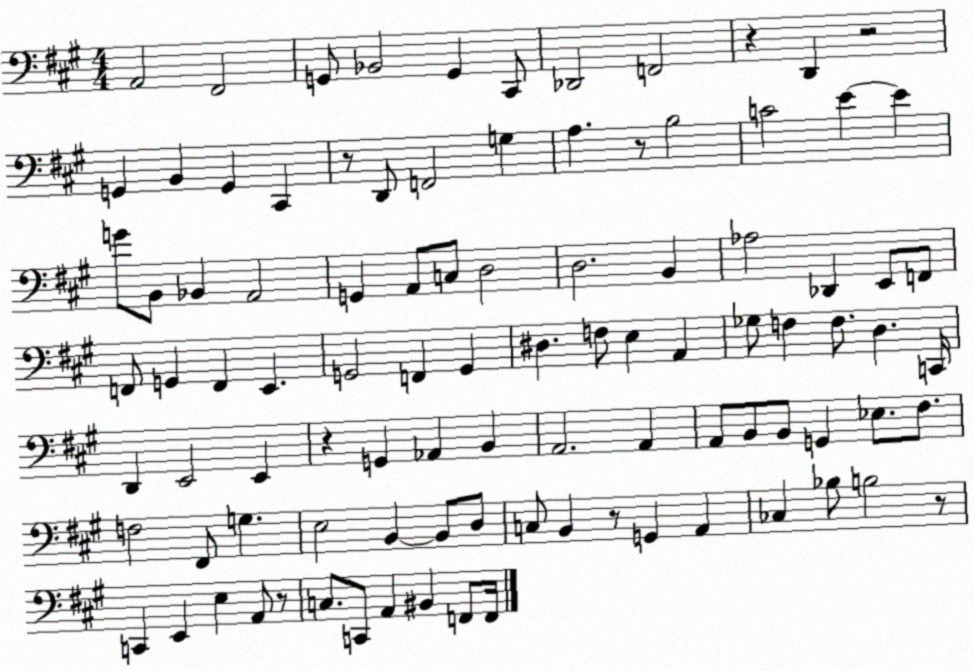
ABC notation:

X:1
T:
M:4/4
L:1/8
K:A clef=bass
A,,4 F,,4 | =G,, _B,,4 =G,,2 C,, | _D,,4 =F,,4 | z2 D,,2 z4 |
=G,,2 B,,2 =G,,2 C,,2 | z D,, =F,,4 =G,2 | A,3 z B,4 | =C4 E2- E2 |
=G B,, _B,,2 A,,4 | =G,,2 A,, =C, D,4 | D,6 B,,2 | _A,4 _D,,2 E,, =F,, |
=F,, =G,,2 =F,,2 E,,3 | =G,,4 =F,,2 =G,,2 | ^D,3 =F, E,2 A,,2 | _G, =F,2 =F,3/2 D,3 =C,,/2 |
D,,2 E,,4 E,,2 | z2 =G,,2 _A,,2 B,,2 | A,,6 A,,2 | A,, B,, B,, =G,,2 _E,3/2 F,3/2 |
=F,4 ^F,, =G,3 | E,4 B,,2- B,, D, | =C, B,,2 z =G,,2 A,,2 | _C,2 _B, =B,4 z |
=C,,2 E,,2 E,2 A,, z | =C,3/2 =C,, A,,2 ^B,,2 =F,, =F,,/2 |]